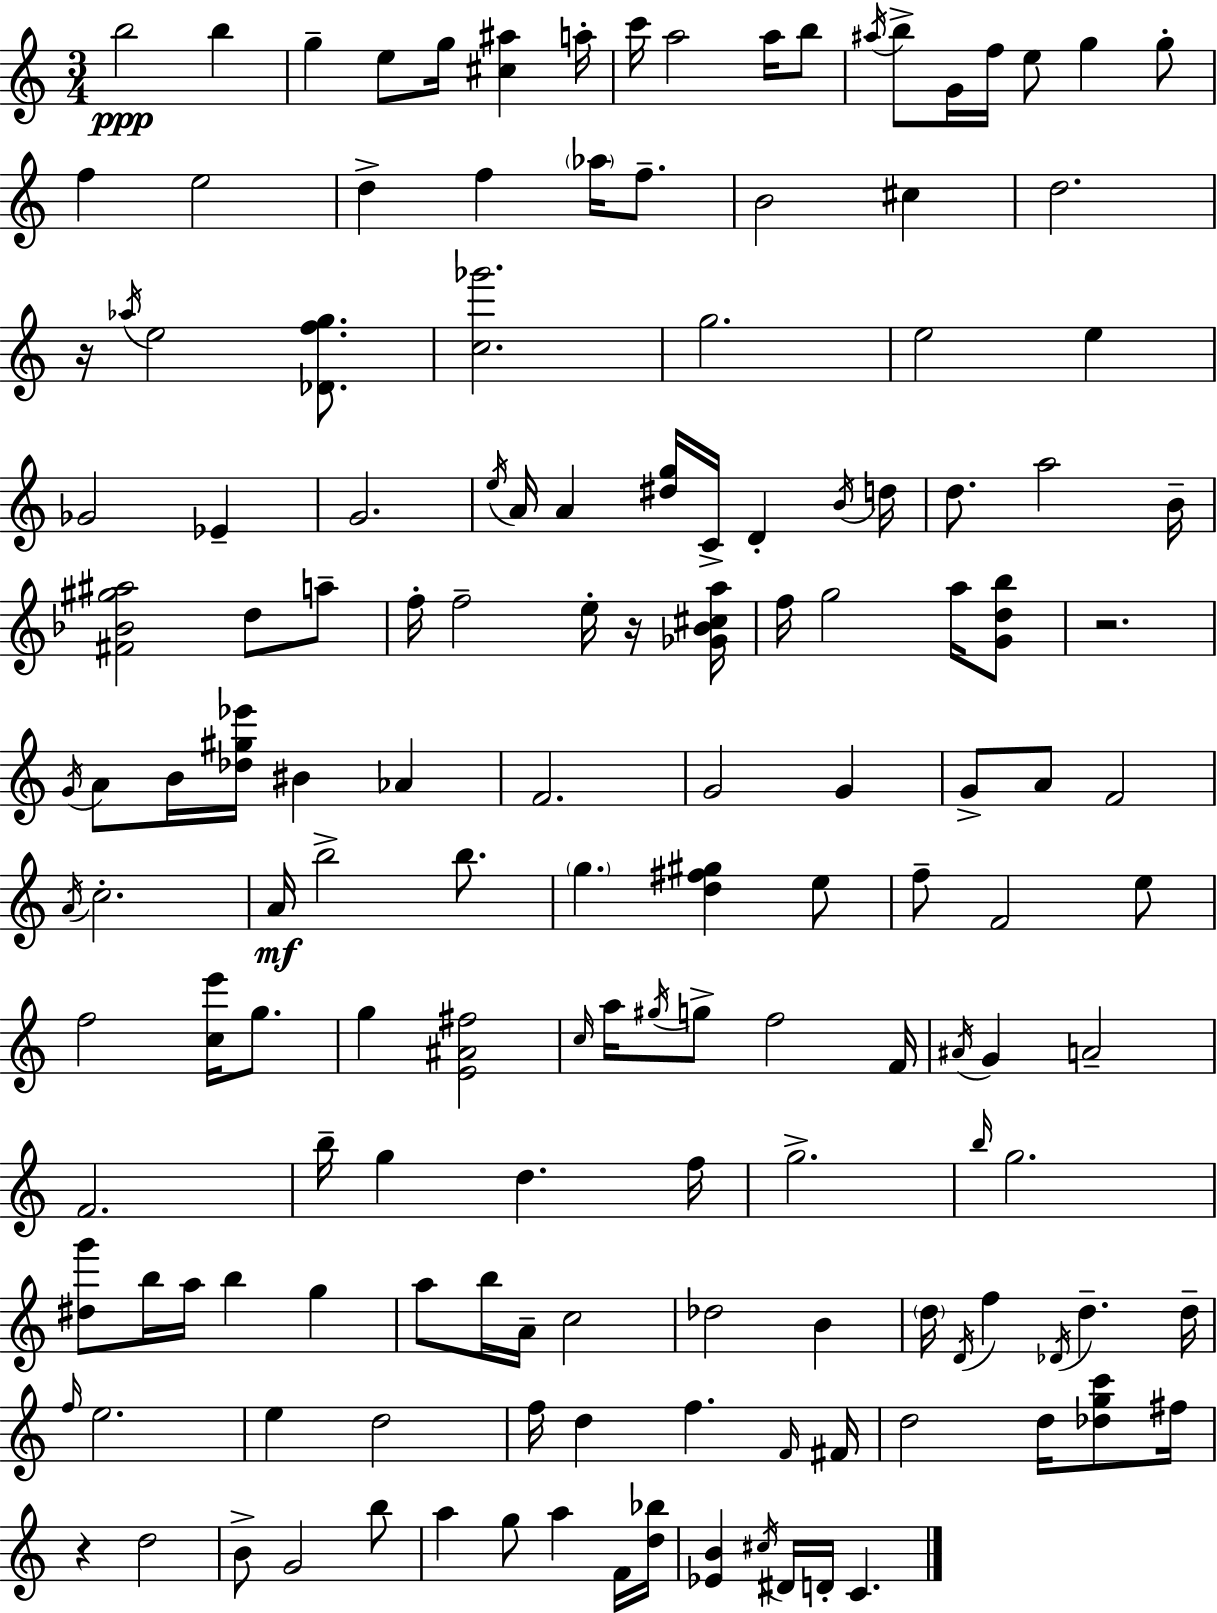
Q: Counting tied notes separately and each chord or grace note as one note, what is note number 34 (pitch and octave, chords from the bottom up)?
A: E5